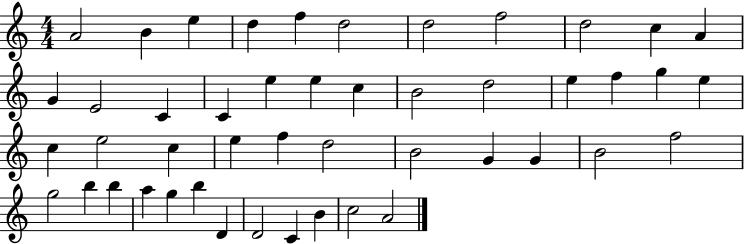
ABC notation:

X:1
T:
M:4/4
L:1/8
K:C
A4 B2 e2 | d2 f2 d4 | d4 f4 | d4 c2 A2 |
G2 E4 C2 | C2 e2 e2 c2 | B4 d4 | e2 f2 g2 e2 |
c2 e4 c2 | e2 f2 d4 | B4 G2 G2 | B4 f4 |
g4 b2 b2 | a2 g2 b2 D2 | D4 C2 B2 | c4 A4 |]